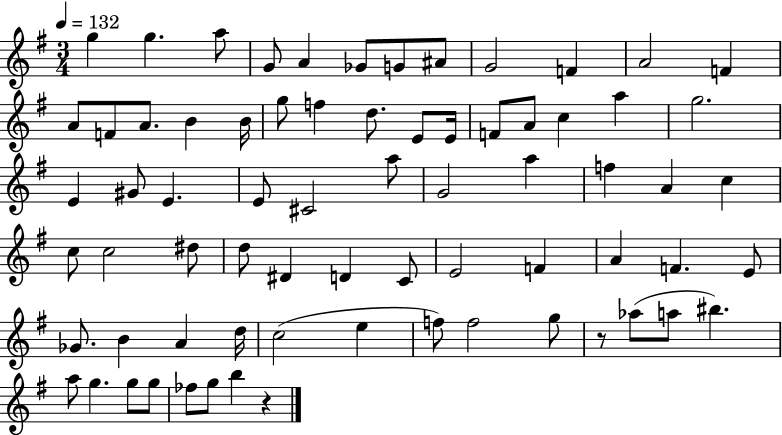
{
  \clef treble
  \numericTimeSignature
  \time 3/4
  \key g \major
  \tempo 4 = 132
  g''4 g''4. a''8 | g'8 a'4 ges'8 g'8 ais'8 | g'2 f'4 | a'2 f'4 | \break a'8 f'8 a'8. b'4 b'16 | g''8 f''4 d''8. e'8 e'16 | f'8 a'8 c''4 a''4 | g''2. | \break e'4 gis'8 e'4. | e'8 cis'2 a''8 | g'2 a''4 | f''4 a'4 c''4 | \break c''8 c''2 dis''8 | d''8 dis'4 d'4 c'8 | e'2 f'4 | a'4 f'4. e'8 | \break ges'8. b'4 a'4 d''16 | c''2( e''4 | f''8) f''2 g''8 | r8 aes''8( a''8 bis''4.) | \break a''8 g''4. g''8 g''8 | fes''8 g''8 b''4 r4 | \bar "|."
}